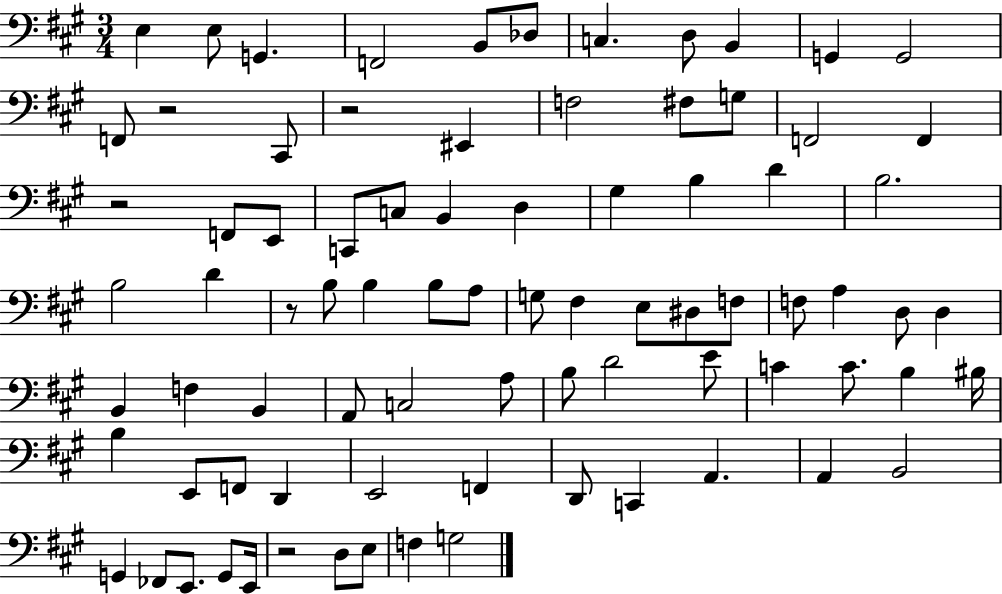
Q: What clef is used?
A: bass